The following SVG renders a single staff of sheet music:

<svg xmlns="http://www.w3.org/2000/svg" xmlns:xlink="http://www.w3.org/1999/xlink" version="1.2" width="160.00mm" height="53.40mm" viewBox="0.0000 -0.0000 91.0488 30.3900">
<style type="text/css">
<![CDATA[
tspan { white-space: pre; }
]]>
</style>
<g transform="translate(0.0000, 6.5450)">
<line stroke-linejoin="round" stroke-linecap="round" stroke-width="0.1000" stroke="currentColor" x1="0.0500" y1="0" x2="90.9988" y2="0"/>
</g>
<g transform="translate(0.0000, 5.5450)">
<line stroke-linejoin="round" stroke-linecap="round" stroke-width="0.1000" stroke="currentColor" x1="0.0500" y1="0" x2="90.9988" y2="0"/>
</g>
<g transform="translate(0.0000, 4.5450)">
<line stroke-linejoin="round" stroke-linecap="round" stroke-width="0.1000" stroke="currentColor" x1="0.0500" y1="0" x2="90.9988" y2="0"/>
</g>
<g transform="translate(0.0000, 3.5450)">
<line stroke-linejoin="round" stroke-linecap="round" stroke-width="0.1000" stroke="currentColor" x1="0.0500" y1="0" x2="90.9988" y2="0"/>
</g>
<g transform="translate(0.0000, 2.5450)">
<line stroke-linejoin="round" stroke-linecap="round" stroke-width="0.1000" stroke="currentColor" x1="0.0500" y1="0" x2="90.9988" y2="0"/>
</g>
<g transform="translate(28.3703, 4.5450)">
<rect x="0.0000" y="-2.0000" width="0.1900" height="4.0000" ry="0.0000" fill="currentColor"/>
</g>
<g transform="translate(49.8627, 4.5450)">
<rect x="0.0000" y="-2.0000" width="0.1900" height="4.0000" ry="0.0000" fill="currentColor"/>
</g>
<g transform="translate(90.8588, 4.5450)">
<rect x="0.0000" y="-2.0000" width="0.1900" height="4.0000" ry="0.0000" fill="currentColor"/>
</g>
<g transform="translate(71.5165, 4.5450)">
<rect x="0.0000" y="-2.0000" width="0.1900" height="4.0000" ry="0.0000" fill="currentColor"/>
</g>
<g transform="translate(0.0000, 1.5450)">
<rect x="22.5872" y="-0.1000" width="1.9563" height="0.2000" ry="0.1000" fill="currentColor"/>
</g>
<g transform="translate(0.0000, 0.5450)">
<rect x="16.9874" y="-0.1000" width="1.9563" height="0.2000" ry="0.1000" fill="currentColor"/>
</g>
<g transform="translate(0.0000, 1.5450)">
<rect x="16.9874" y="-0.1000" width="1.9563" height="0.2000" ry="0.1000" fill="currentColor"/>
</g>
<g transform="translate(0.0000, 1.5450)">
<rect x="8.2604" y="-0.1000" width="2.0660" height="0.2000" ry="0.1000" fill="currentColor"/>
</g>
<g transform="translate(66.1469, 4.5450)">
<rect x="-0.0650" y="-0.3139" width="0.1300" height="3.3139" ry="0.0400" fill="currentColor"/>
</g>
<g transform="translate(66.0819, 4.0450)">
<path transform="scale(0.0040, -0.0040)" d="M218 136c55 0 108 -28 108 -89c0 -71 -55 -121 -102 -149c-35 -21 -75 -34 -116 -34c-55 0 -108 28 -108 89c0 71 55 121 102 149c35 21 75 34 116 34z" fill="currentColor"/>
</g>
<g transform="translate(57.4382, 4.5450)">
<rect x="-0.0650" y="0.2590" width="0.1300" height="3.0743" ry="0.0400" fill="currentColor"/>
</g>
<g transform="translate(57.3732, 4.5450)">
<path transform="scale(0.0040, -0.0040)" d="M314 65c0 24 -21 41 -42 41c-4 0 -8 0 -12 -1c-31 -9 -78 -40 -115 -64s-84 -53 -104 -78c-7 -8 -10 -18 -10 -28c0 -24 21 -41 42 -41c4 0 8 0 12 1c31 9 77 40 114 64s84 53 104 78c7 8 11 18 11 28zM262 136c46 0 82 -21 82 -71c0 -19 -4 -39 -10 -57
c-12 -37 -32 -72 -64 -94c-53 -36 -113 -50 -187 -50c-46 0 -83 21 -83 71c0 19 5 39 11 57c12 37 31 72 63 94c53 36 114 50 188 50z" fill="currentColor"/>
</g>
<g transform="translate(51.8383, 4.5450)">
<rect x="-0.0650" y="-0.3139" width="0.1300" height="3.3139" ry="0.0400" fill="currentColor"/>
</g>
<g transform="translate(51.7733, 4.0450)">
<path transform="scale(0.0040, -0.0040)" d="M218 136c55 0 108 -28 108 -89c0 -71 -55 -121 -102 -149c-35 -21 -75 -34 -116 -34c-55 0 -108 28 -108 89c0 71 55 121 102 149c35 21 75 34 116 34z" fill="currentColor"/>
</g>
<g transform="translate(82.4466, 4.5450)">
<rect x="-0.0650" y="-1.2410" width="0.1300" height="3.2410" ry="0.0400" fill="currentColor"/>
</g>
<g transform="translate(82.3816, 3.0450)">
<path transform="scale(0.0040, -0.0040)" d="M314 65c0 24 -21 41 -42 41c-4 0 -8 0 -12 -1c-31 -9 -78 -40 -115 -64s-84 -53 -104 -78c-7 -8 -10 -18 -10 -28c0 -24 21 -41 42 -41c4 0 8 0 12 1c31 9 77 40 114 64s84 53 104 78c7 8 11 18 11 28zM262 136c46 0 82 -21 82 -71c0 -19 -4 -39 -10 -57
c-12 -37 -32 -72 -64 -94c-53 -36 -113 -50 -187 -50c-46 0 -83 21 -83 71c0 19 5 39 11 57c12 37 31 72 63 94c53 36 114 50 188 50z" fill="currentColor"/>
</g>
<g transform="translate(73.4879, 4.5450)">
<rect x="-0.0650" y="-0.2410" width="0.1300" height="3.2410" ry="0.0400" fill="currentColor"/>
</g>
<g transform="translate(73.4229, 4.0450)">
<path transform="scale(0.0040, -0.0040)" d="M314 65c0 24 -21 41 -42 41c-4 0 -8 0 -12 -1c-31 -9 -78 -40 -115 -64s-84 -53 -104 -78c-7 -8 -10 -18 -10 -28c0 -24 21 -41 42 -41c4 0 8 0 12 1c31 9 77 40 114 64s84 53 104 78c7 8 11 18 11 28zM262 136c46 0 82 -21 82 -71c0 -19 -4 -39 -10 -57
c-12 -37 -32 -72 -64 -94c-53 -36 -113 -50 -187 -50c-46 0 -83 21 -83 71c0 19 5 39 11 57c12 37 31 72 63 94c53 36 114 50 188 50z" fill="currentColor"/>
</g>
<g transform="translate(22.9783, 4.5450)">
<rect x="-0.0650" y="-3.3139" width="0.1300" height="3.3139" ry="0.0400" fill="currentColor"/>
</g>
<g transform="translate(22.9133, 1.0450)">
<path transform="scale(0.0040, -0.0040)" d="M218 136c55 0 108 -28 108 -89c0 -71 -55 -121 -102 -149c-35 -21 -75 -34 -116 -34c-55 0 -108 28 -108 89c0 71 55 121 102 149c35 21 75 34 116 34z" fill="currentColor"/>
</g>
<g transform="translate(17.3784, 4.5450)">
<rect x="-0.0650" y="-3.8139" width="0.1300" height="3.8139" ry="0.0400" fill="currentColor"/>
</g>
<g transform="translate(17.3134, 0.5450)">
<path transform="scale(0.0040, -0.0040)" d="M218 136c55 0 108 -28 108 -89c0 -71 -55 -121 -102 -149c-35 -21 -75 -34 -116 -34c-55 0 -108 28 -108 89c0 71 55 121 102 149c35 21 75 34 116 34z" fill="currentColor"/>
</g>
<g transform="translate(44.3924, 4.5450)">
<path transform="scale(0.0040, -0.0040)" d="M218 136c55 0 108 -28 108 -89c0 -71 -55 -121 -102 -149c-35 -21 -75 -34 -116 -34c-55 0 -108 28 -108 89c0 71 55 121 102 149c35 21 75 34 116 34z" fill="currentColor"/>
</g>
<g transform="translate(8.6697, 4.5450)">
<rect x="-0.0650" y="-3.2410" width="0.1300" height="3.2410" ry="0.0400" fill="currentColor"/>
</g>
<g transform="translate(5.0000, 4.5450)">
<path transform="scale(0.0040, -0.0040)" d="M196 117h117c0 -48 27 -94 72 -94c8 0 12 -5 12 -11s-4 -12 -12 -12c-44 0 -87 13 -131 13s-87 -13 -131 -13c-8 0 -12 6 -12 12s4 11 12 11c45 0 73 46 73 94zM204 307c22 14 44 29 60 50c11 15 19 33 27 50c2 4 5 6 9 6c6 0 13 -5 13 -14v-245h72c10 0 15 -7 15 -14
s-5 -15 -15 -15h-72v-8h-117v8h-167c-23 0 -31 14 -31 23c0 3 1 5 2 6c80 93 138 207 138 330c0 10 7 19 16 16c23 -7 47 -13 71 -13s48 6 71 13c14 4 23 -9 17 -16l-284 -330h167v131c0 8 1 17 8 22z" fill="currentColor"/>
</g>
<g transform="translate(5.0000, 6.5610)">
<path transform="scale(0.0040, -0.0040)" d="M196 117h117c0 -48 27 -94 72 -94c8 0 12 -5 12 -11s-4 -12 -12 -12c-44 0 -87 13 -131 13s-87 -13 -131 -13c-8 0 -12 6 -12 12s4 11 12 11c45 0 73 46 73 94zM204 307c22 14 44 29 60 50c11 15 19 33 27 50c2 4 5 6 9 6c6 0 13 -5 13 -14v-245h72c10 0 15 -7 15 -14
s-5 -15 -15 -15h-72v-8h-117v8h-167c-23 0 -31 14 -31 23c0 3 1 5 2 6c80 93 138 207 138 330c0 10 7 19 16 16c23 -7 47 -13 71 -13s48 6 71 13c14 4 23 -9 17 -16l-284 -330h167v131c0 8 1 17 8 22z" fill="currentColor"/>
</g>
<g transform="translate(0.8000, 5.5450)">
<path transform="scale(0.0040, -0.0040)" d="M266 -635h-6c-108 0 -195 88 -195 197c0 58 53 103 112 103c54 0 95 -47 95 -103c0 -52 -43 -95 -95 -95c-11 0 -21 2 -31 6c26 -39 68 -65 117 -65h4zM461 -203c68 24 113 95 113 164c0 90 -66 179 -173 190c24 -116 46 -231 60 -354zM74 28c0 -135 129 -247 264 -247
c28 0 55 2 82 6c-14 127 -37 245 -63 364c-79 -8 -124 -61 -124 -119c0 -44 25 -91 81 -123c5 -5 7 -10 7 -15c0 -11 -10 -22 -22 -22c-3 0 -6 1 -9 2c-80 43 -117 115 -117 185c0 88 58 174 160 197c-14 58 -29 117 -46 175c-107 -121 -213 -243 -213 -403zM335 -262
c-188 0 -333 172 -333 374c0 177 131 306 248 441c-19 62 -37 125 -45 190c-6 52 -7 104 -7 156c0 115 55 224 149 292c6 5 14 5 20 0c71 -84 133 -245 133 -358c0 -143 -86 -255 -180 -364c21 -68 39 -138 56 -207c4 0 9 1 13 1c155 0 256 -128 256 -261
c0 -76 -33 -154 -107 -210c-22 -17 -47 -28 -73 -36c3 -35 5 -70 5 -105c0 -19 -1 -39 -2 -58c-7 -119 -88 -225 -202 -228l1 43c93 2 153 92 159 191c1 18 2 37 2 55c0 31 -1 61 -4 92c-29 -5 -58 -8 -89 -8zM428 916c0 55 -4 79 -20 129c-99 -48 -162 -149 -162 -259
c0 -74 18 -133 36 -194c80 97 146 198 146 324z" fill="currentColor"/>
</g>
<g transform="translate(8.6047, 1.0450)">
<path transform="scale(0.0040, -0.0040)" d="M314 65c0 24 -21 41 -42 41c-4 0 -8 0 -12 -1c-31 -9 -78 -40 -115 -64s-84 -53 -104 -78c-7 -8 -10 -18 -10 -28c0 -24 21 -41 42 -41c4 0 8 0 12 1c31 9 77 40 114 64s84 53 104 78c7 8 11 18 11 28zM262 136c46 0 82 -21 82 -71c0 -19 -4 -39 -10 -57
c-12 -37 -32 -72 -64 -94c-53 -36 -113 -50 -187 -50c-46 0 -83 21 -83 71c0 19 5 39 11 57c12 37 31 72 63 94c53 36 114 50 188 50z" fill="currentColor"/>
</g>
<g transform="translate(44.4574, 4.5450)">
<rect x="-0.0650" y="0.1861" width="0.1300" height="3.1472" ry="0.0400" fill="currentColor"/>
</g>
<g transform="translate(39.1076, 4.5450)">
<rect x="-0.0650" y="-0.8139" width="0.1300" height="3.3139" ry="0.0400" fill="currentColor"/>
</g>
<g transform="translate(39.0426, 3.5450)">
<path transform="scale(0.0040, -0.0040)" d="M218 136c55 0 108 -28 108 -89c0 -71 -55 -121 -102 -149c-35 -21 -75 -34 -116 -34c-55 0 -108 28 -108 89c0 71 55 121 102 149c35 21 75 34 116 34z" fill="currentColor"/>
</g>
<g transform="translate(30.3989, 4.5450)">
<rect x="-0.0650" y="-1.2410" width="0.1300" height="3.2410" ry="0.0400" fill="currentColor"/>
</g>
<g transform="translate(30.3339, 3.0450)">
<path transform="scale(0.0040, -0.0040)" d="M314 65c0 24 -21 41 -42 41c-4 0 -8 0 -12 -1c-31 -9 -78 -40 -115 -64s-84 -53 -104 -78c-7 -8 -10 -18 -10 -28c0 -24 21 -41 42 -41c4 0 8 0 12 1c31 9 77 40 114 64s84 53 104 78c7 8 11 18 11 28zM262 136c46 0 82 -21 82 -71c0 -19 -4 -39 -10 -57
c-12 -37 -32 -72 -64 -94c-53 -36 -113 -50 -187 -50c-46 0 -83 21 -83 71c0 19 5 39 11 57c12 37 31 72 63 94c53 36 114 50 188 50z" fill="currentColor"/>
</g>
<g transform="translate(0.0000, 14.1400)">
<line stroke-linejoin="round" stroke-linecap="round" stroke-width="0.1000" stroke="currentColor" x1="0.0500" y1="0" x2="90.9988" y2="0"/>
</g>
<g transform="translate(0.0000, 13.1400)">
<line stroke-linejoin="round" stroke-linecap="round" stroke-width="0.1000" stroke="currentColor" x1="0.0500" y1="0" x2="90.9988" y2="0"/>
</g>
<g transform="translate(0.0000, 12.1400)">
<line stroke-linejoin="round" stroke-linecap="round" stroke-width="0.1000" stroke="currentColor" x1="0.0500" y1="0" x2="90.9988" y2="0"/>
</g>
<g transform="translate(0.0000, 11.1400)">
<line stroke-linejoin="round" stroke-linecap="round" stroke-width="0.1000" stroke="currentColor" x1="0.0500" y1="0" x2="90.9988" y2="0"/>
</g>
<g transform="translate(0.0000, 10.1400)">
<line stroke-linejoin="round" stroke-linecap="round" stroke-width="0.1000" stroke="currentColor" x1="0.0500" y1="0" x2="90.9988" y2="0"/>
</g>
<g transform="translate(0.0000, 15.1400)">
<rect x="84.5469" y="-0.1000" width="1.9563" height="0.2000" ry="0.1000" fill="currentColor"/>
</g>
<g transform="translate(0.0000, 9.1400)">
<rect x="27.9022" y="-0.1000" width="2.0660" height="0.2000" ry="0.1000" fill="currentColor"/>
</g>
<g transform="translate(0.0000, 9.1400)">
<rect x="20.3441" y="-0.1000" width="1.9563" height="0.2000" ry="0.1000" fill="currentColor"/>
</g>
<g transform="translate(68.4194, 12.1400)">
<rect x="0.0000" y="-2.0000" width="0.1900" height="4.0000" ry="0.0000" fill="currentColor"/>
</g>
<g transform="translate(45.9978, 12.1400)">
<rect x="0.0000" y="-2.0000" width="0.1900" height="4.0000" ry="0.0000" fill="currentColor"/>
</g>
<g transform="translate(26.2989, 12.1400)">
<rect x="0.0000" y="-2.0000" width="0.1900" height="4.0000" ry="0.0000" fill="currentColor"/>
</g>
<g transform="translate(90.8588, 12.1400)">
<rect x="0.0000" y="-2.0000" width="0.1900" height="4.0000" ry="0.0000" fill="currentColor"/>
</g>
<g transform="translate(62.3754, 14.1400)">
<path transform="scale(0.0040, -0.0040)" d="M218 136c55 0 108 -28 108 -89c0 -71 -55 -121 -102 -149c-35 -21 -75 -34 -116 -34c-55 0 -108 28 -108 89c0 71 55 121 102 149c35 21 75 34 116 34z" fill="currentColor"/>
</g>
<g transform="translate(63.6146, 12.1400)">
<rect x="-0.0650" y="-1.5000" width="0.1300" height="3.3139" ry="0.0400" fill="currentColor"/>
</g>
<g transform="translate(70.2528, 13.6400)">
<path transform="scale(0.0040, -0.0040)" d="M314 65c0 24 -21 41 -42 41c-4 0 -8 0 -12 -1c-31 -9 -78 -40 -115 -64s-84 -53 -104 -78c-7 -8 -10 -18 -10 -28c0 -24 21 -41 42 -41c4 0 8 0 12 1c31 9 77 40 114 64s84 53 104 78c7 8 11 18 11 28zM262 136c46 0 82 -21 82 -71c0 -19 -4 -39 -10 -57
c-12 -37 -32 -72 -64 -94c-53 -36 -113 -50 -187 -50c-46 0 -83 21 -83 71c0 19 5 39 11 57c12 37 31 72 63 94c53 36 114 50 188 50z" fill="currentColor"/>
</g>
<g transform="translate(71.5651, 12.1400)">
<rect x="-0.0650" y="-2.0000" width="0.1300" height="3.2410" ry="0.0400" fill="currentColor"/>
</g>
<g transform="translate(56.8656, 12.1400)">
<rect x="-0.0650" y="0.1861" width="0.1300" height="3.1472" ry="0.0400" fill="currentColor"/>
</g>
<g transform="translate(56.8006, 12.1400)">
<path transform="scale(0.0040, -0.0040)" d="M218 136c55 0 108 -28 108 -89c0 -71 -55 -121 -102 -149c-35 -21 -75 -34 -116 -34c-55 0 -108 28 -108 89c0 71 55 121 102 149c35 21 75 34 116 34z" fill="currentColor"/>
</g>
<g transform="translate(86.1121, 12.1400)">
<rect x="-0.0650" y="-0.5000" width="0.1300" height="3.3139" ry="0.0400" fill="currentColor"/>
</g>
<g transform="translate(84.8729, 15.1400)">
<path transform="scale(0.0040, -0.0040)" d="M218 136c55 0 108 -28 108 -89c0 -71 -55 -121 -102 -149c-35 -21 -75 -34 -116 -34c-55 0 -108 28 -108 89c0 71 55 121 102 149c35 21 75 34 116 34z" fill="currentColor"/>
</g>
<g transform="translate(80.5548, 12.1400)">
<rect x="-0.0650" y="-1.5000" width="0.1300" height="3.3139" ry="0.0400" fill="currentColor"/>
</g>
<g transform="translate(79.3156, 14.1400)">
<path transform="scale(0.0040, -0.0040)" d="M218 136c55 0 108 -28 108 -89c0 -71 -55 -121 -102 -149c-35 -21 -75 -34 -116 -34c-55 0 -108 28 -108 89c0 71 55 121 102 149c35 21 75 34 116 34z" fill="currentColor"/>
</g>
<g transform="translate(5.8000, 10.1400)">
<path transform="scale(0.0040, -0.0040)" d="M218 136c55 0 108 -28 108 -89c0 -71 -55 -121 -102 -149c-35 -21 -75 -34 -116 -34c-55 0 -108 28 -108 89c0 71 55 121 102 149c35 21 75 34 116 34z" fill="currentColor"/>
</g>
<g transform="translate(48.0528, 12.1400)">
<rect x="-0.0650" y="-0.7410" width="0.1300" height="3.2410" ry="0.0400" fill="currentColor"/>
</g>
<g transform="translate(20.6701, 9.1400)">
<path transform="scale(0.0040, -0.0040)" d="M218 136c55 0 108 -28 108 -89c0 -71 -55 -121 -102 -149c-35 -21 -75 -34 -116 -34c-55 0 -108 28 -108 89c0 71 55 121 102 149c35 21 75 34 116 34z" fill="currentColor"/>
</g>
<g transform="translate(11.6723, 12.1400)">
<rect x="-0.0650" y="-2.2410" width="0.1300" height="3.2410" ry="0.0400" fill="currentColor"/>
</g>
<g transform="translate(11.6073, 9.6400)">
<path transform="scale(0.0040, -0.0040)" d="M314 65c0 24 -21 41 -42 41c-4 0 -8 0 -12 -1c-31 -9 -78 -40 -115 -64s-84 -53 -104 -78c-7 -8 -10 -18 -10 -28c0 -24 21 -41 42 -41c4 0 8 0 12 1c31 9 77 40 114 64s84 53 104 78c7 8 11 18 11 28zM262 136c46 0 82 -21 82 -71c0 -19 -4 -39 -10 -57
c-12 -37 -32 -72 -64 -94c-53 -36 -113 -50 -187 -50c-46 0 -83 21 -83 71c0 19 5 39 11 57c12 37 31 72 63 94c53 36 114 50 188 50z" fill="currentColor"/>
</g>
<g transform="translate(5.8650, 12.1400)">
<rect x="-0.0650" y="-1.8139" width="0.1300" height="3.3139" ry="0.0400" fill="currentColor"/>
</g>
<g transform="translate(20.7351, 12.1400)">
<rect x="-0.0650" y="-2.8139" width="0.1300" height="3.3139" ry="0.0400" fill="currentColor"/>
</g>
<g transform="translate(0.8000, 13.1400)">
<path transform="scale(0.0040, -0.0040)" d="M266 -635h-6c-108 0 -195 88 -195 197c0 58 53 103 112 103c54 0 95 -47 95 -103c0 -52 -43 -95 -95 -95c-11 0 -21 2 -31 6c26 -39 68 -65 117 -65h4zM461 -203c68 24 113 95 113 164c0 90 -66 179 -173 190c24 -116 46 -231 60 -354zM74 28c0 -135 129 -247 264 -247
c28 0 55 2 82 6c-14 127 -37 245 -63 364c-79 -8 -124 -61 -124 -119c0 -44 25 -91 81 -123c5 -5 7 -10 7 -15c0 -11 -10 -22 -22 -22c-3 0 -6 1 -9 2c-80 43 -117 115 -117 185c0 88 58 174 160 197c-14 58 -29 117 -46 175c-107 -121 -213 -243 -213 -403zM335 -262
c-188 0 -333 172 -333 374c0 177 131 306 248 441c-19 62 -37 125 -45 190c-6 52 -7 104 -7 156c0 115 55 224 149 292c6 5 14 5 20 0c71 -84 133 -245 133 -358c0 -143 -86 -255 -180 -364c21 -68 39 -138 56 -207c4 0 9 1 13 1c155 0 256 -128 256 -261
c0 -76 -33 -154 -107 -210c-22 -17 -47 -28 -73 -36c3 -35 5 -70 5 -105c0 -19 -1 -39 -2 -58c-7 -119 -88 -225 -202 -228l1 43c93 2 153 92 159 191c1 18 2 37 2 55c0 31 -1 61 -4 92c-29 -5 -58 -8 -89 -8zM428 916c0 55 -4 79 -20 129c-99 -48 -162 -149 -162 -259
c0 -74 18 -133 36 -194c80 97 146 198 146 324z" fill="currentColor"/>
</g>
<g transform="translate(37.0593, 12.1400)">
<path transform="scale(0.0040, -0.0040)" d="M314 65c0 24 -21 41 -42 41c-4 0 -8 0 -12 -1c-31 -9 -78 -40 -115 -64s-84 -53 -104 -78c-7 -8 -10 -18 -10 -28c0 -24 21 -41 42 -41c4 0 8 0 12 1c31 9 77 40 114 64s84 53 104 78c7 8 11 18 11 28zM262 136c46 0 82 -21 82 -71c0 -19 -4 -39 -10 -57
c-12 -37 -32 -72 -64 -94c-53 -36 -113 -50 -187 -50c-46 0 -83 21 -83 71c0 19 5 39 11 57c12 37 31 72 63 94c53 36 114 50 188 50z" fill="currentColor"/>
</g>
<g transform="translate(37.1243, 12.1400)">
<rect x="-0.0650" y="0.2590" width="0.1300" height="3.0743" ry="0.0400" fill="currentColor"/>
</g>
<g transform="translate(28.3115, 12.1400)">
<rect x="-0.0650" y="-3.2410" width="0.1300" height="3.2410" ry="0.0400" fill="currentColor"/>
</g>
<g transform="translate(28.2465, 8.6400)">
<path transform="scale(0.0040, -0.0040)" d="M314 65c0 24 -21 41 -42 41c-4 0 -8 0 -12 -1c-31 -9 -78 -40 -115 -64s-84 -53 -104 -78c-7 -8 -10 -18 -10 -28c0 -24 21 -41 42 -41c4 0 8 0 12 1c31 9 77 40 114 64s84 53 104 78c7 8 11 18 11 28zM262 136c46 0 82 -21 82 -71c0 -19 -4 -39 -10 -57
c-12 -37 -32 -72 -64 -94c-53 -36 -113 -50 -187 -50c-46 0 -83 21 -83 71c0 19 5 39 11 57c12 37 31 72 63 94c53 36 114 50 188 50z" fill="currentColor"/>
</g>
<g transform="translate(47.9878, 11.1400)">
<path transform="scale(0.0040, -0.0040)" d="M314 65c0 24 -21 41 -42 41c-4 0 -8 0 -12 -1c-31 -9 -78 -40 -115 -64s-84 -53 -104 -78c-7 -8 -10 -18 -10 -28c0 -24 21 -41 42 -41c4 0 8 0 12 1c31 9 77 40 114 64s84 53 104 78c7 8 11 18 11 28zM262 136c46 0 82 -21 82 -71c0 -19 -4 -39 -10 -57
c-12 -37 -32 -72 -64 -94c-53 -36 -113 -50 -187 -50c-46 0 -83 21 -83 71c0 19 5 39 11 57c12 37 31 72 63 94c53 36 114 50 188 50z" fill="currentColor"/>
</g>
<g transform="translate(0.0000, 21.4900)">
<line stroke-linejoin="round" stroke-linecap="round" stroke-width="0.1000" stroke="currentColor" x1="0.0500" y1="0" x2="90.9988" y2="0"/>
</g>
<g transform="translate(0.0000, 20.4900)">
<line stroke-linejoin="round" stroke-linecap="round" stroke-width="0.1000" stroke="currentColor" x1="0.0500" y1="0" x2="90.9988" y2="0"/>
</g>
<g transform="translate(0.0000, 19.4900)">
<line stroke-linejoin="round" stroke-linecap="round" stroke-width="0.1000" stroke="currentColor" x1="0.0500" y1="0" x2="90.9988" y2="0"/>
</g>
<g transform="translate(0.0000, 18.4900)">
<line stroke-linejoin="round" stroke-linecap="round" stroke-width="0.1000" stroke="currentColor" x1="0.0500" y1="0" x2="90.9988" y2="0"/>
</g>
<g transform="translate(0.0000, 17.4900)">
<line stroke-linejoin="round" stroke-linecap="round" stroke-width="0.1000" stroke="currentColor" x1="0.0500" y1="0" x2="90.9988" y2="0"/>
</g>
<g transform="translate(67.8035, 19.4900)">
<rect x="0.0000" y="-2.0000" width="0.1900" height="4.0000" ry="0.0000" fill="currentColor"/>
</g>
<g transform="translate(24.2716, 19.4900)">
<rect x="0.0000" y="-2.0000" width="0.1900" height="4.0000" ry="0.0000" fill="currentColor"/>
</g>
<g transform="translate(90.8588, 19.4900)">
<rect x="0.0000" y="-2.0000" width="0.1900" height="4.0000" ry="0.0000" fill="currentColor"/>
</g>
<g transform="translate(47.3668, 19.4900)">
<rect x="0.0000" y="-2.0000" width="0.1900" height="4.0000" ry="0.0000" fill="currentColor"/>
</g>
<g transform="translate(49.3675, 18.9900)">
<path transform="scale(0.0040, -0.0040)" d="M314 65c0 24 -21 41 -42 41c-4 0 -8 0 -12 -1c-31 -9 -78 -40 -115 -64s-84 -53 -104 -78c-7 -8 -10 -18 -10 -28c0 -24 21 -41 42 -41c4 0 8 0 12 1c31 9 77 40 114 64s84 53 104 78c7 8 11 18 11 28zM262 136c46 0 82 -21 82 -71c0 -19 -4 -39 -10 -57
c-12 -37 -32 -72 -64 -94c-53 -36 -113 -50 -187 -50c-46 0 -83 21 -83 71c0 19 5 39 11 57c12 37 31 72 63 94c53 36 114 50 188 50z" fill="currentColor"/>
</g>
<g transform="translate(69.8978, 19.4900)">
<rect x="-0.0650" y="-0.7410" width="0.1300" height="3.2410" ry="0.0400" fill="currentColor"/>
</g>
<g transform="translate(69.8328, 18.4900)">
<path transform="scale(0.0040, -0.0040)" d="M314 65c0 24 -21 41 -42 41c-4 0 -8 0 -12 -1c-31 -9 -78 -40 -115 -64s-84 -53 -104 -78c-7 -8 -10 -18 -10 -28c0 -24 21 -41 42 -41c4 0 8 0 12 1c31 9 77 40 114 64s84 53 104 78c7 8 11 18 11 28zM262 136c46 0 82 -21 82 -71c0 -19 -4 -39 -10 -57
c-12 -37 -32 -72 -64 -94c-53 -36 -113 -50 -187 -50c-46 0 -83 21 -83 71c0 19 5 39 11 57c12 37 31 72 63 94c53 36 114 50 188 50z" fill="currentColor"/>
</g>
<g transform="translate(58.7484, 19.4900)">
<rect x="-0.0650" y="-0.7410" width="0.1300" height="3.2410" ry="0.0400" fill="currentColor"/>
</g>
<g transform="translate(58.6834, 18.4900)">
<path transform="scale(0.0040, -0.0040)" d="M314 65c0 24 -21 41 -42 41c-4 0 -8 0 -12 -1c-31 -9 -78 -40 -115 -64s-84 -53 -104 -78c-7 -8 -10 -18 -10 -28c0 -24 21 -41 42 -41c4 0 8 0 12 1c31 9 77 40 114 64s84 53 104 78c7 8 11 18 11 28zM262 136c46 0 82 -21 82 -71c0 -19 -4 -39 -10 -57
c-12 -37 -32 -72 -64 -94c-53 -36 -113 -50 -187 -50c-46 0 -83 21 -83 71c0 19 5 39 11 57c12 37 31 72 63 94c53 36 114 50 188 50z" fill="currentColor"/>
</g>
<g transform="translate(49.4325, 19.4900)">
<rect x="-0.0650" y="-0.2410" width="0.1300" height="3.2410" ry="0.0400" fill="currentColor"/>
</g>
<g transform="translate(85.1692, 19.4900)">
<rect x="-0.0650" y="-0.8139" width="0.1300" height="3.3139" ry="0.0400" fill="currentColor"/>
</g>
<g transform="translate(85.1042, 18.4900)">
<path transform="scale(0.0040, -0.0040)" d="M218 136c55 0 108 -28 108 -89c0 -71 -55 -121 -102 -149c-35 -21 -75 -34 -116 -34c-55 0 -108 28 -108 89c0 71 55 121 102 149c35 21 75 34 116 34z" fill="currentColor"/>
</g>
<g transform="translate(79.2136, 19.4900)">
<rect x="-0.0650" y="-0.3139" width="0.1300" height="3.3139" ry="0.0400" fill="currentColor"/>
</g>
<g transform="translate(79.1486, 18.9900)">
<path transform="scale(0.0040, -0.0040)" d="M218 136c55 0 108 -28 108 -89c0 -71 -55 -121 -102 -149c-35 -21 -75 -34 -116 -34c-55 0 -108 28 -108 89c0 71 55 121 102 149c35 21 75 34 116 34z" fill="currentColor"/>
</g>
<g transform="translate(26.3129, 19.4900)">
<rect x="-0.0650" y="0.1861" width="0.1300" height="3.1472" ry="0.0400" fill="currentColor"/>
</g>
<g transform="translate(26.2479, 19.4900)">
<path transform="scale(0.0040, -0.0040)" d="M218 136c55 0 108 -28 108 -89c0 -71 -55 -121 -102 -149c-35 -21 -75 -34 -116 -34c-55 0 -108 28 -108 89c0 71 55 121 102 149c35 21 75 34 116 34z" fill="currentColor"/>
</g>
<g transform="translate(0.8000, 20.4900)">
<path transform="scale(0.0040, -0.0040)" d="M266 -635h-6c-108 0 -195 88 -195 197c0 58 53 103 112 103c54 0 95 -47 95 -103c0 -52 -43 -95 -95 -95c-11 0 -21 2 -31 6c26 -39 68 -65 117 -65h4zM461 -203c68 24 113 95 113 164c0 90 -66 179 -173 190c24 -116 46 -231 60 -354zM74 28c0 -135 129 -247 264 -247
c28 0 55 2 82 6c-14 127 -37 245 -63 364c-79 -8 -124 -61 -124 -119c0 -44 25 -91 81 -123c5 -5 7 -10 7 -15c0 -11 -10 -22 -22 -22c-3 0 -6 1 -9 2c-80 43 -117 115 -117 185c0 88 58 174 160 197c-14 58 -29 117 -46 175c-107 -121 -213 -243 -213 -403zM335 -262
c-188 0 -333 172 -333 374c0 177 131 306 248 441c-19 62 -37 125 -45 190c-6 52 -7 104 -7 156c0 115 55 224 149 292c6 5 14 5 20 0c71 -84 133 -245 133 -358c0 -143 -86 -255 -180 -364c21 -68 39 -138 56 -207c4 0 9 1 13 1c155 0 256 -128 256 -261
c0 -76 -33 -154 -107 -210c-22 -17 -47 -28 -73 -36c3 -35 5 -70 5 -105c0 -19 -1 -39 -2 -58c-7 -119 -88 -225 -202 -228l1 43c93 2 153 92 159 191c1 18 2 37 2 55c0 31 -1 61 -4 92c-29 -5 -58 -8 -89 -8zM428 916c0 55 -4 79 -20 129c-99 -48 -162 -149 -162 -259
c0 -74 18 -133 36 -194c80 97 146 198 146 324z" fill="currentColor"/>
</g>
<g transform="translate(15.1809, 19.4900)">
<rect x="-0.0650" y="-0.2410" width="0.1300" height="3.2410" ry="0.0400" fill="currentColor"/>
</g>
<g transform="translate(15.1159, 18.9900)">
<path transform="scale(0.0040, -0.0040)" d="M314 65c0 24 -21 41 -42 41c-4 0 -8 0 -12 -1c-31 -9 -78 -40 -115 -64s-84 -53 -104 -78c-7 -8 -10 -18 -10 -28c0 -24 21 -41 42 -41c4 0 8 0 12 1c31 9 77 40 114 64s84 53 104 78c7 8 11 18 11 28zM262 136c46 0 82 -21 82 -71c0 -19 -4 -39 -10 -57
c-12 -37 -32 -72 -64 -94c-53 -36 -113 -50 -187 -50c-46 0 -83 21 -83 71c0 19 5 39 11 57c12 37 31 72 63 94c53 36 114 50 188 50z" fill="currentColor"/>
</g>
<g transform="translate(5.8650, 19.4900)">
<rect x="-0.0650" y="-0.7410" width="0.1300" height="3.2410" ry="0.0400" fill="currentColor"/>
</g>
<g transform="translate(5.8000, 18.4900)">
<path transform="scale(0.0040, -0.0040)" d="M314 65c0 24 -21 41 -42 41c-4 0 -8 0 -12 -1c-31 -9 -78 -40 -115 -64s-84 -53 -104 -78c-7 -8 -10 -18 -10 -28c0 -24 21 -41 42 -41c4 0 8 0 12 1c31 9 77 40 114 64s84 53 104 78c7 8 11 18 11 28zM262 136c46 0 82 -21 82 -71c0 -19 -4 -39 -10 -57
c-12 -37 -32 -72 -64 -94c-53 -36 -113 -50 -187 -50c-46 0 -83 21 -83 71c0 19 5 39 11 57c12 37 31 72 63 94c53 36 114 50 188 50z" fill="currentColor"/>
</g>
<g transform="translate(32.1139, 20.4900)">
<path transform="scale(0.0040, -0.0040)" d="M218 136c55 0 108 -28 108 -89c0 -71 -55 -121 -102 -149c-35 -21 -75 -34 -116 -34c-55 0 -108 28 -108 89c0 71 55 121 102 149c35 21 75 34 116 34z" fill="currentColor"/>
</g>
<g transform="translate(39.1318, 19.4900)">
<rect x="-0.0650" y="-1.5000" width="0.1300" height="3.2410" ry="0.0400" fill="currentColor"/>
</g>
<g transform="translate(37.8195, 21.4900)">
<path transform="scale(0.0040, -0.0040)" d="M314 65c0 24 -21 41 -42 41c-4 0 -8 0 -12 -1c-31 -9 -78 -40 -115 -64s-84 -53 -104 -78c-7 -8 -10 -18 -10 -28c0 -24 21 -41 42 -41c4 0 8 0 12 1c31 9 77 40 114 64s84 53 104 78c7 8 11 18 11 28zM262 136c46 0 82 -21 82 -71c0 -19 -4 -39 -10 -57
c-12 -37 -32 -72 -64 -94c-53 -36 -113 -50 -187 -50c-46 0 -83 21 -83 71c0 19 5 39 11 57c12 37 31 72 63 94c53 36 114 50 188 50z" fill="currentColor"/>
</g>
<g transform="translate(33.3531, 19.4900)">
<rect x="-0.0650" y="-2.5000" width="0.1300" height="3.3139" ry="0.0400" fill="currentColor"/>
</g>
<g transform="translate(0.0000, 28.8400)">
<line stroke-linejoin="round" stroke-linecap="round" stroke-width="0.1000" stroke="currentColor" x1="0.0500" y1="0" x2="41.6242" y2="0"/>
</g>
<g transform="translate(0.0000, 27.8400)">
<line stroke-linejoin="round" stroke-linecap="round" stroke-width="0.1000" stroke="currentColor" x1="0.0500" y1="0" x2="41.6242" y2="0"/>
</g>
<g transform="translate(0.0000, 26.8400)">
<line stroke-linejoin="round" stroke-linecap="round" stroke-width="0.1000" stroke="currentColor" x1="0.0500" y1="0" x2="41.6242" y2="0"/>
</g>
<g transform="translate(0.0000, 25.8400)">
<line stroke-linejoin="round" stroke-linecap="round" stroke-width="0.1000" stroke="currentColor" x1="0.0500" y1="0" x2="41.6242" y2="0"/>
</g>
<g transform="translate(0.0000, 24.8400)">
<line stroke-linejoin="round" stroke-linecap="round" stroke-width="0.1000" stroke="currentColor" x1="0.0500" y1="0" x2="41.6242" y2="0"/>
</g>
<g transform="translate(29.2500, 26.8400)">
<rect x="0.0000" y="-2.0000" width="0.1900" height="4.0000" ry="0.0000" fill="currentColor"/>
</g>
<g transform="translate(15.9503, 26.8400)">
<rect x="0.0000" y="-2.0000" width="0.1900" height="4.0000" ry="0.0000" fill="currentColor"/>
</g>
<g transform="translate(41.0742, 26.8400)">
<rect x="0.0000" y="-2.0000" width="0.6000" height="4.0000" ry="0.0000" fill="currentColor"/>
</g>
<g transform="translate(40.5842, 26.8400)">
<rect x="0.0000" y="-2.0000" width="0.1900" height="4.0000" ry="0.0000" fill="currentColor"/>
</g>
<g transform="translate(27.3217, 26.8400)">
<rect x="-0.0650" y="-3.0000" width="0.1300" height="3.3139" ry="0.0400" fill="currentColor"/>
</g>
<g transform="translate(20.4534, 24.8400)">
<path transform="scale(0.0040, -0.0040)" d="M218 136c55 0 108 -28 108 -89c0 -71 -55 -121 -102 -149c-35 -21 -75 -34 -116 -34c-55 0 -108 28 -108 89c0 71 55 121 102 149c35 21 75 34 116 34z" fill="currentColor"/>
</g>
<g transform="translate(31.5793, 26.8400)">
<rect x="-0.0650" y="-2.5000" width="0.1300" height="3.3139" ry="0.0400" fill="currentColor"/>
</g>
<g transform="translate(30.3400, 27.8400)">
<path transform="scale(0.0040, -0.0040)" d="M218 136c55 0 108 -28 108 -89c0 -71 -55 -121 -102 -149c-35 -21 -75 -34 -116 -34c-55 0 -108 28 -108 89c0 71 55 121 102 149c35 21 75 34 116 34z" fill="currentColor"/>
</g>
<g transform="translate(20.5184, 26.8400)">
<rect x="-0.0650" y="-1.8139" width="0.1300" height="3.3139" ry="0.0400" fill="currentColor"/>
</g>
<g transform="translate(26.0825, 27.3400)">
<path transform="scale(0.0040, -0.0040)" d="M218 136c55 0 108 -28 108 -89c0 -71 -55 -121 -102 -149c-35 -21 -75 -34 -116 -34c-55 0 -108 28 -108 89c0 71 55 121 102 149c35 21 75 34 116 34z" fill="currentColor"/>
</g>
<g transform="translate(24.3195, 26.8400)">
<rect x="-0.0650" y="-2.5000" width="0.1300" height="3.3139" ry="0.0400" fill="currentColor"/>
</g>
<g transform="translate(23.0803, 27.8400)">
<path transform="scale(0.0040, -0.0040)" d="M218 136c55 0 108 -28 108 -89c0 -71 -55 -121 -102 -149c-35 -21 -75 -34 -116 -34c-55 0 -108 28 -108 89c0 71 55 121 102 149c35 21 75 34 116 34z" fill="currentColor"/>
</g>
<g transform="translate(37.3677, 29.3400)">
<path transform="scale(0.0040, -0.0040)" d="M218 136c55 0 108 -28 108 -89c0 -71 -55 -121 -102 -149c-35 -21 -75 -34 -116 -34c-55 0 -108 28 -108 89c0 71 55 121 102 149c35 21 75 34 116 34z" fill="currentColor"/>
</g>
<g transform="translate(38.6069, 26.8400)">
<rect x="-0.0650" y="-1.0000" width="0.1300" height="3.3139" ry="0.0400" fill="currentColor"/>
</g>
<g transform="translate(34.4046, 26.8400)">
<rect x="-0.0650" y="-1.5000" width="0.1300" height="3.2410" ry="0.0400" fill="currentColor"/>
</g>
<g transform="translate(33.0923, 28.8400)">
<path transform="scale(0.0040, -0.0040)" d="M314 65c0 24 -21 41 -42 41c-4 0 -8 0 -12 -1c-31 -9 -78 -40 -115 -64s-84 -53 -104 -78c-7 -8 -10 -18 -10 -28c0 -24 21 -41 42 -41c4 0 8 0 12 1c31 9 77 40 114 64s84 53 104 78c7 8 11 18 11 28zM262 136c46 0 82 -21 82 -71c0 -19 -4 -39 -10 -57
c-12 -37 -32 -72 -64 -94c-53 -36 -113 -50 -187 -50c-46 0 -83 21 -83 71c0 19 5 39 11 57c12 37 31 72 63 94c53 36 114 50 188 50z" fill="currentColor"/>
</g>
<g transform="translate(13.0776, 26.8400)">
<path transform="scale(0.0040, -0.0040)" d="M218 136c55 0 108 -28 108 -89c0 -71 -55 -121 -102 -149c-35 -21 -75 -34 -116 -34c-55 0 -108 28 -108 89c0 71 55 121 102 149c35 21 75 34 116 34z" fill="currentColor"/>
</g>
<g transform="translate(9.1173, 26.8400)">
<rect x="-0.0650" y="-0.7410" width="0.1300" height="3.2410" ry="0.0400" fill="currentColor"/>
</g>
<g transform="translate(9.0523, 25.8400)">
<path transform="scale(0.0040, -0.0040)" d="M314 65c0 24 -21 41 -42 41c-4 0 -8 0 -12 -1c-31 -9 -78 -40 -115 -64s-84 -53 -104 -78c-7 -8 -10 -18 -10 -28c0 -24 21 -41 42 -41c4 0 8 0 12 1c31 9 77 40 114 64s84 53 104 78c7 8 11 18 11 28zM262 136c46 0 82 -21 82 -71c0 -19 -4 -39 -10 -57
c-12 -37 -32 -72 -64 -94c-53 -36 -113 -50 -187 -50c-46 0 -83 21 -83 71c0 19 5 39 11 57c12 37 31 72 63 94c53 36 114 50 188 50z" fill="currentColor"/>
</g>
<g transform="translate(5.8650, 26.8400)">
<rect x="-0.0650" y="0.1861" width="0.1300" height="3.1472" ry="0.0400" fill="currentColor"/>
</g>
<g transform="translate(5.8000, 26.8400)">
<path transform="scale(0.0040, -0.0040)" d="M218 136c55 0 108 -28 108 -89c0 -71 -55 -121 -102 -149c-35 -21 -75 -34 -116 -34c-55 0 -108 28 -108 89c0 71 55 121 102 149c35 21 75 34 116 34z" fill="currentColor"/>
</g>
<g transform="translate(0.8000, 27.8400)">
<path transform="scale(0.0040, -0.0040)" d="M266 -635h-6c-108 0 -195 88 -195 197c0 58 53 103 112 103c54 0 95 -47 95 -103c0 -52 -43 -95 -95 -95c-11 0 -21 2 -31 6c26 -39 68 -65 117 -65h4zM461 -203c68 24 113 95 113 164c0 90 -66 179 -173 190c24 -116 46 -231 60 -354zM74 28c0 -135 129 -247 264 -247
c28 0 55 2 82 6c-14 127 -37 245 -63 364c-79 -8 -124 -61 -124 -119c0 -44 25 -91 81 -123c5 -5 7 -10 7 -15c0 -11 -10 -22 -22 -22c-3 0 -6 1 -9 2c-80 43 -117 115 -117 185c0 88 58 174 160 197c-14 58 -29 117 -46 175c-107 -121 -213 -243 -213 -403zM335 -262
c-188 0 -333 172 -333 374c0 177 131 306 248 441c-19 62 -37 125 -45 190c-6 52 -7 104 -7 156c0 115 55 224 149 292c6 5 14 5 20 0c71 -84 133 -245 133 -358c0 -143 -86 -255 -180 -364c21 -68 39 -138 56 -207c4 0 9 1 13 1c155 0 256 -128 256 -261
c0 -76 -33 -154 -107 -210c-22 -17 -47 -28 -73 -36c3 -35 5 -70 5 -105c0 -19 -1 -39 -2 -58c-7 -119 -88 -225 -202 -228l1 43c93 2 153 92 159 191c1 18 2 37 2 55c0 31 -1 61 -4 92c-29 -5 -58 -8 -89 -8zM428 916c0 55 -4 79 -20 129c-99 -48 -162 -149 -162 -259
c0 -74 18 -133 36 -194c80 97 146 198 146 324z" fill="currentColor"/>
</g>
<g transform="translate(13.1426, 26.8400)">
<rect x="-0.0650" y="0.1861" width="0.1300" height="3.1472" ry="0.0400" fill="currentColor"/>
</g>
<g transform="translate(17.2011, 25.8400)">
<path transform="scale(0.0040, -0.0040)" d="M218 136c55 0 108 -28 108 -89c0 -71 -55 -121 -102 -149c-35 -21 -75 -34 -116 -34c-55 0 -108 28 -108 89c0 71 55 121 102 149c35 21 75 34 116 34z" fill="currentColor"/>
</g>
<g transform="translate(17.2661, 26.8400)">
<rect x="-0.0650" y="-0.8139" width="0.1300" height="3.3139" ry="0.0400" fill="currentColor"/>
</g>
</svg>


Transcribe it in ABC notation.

X:1
T:
M:4/4
L:1/8
K:C
b4 c'2 b2 | e4 d2 B2 | c2 B4 c2 | c4 e4 |
f2 g4 a2 | b4 B4 | d4 B2 E2 | F4 E2 C2 |
d4 c4 | B2 G2 E4 | c4 d4 | d4 c2 d2 |
B2 d4 B2 | d2 f2 G2 A2 | G2 E4 D2 |]